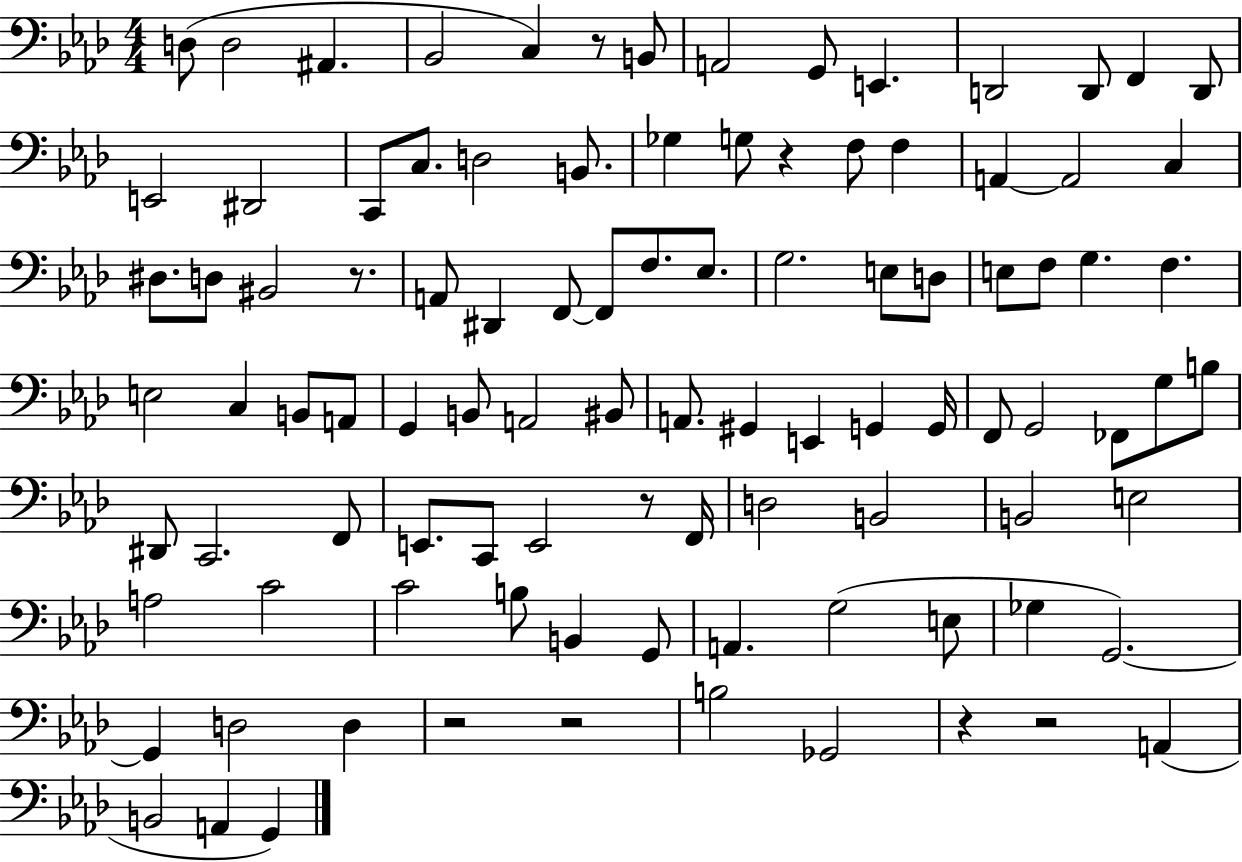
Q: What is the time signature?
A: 4/4